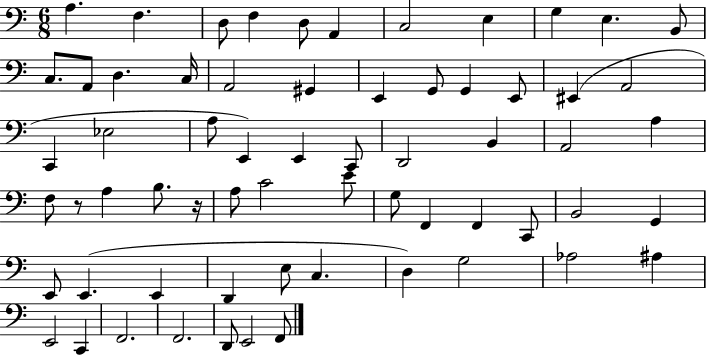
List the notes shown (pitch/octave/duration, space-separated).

A3/q. F3/q. D3/e F3/q D3/e A2/q C3/h E3/q G3/q E3/q. B2/e C3/e. A2/e D3/q. C3/s A2/h G#2/q E2/q G2/e G2/q E2/e E#2/q A2/h C2/q Eb3/h A3/e E2/q E2/q C2/e D2/h B2/q A2/h A3/q F3/e R/e A3/q B3/e. R/s A3/e C4/h E4/e G3/e F2/q F2/q C2/e B2/h G2/q E2/e E2/q. E2/q D2/q E3/e C3/q. D3/q G3/h Ab3/h A#3/q E2/h C2/q F2/h. F2/h. D2/e E2/h F2/e